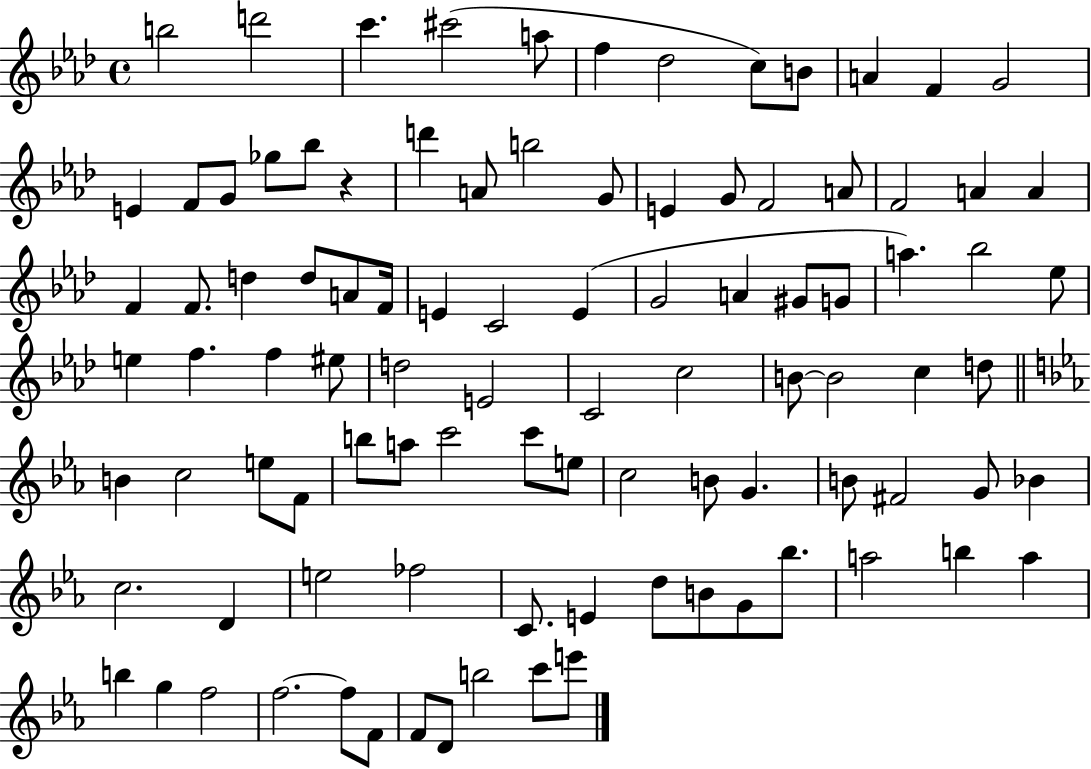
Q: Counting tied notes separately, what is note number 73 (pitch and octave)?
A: C5